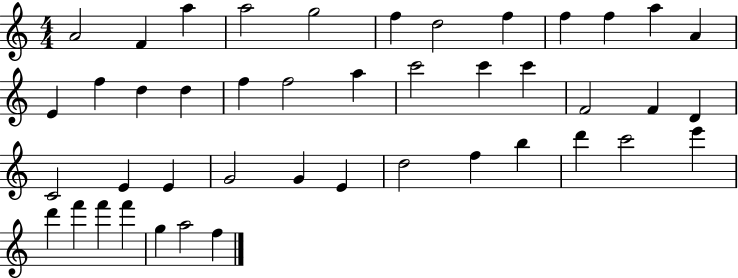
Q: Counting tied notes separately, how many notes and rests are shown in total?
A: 44